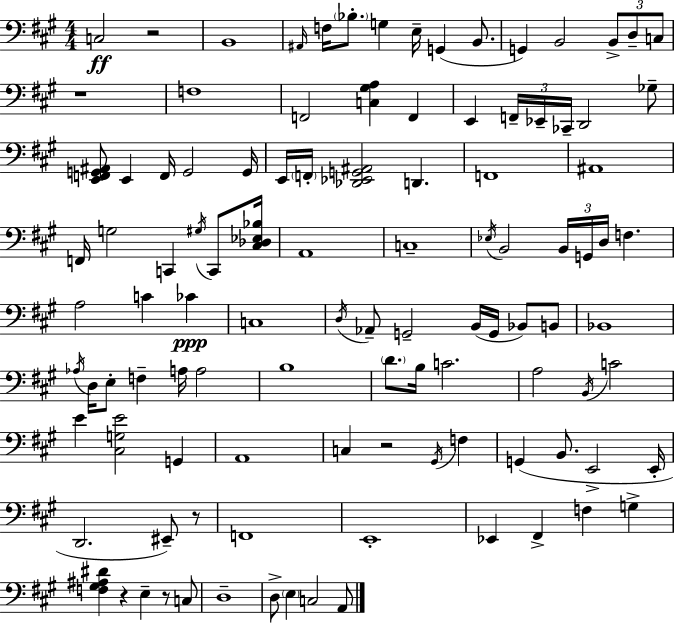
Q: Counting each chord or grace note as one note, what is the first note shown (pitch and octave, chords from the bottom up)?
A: C3